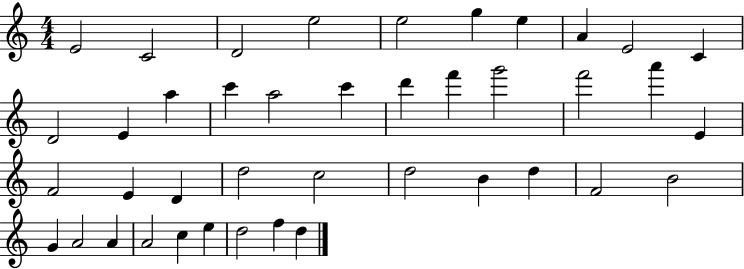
{
  \clef treble
  \numericTimeSignature
  \time 4/4
  \key c \major
  e'2 c'2 | d'2 e''2 | e''2 g''4 e''4 | a'4 e'2 c'4 | \break d'2 e'4 a''4 | c'''4 a''2 c'''4 | d'''4 f'''4 g'''2 | f'''2 a'''4 e'4 | \break f'2 e'4 d'4 | d''2 c''2 | d''2 b'4 d''4 | f'2 b'2 | \break g'4 a'2 a'4 | a'2 c''4 e''4 | d''2 f''4 d''4 | \bar "|."
}